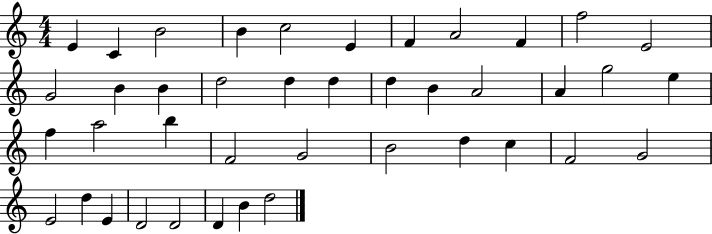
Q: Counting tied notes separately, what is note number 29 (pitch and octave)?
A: B4